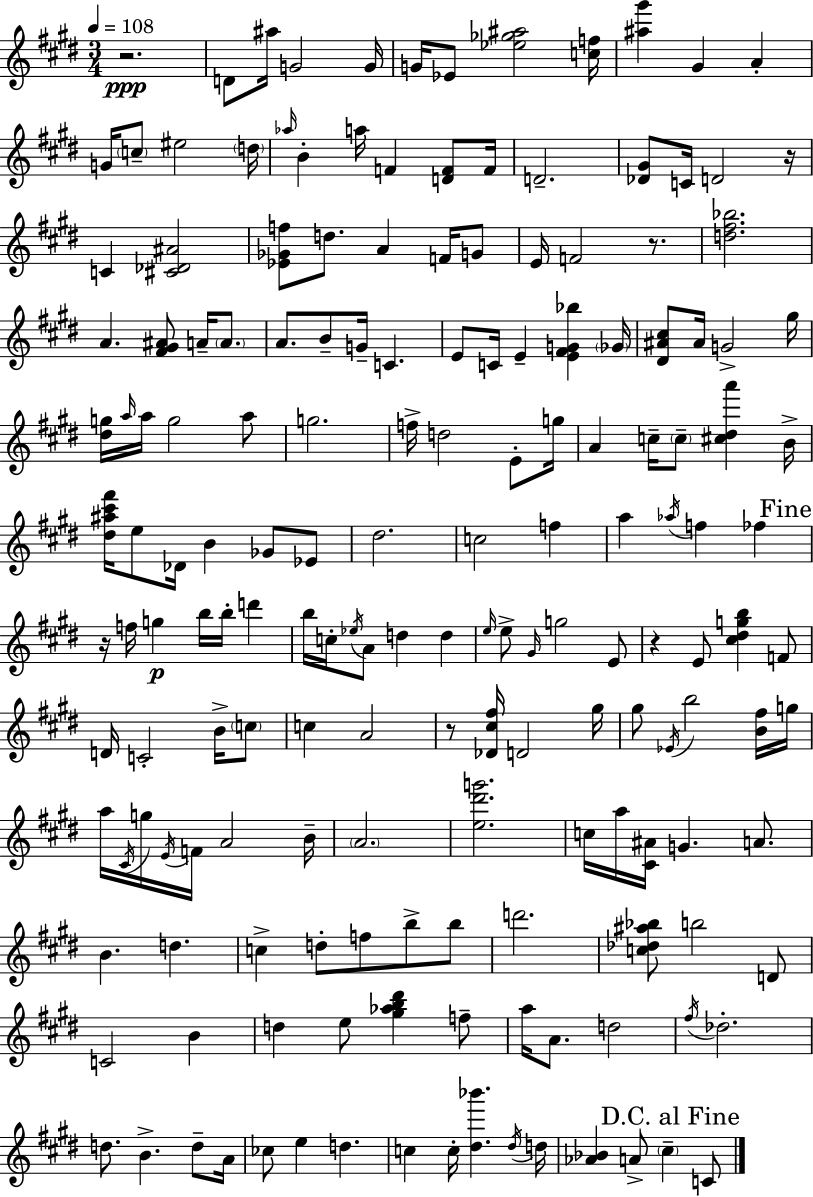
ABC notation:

X:1
T:
M:3/4
L:1/8
Q:1/4=108
K:E
!ppp!z6 | =D ^a/2 =G4 =G/2 | =G/2 _E [_e_g^a]4 [=c=f]/2 | [^ag']2 G2 .=A2 |
=G/2 !tenuto!=c ^e4 =d/2 | {_a/2} .B2 =a/2 =F2 [=D=F] =F/2 | !tenuto!=D6 | [_DG] =C/2 =D4 z/2 |
=C2 [^C_D^A]4 | [_E_G=f] =d3/2 A2 =F/2 =G | E/2 =F4 z3/2 | [=df_b]6 |
A3 [FG^A] !tenuto!=A/2 =A3/2 | A3/2 !tenuto!B !tenuto!=G/2 =C3 | E =C/2 !tenuto!E2 [EF=G_b]2 _G/2 | [D^Ac] ^A/2 !accent!=G4 ^g/2 |
[d=g]/2 {a/2} a/2 =g4 a | =g6 | !accent!=f/2 =d4 .E =g/2 | A2 !tenuto!=c/2 !tenuto!=c [^cda']2 !accent!B/2 |
[d^ac'f']/2 e _D/2 B2 _G _E | d6 | =c4 =f2 | a2 {/_a/2} =f2 _f2 "^Fine"|
z/2 =f/2 !p!=g2 b/2 .b/2 =d'2 | b/2 .=c/2 {/_e/2} A =d2 =d2 | {e/2} !accent!e {G/2} =g4 E | z2 E [cd=gb]2 =F |
=D/2 .=C4 !accent!B/2 =c | =c2 A4 | z [_Dcf]/2 =D4 g/2 | g {/_E/2} b4 [Bf]/2 =g/2 |
a/2 {/C/2} =g/2 {/E/2} =F/2 A4 !tenuto!B/2 | A6 | [ed'=g']6 | =c/2 a/2 [^C^A]/2 =G3 =A3/2 |
B3 =d3 | !accent!=c2 .=d =f !accent!b b | =d'6 | [=c_d^a_b] =b4 =D |
=C4 B2 | =d2 e [g_ab^d']2 !tenuto!=f | a/2 A3/2 =d4 | {/f/2} ._d6 |
=d3/2 !accent!B3 !tenuto!=d A/2 | _c e2 =d3 | =c2 .=c/2 [d_b']3 {/d/2} =d/2 | [_A_B]2 !accent!=A !tenuto!c2 =C "^D.C. al Fine"|]